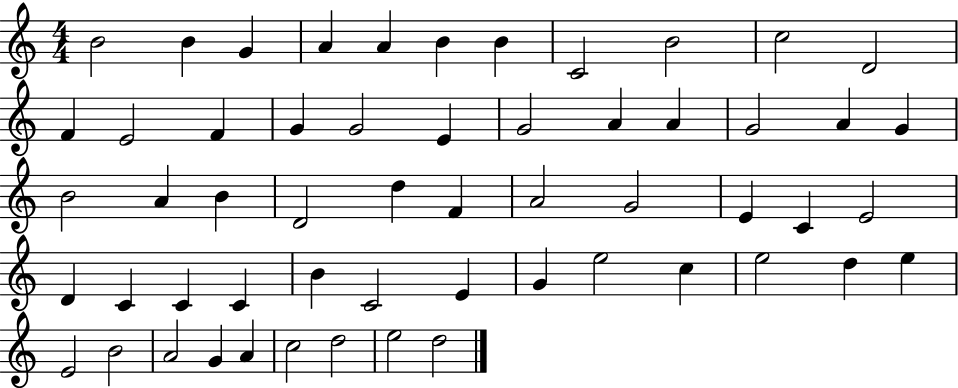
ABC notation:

X:1
T:
M:4/4
L:1/8
K:C
B4 B2 G2 | A2 A2 B2 B2 | C4 B4 | c4 D4 |
F2 E4 F2 | G2 G4 E2 | G4 A2 A2 | G4 A2 G2 |
B4 A2 B2 | D4 d2 F2 | A4 G4 | E2 C2 E4 |
D2 C2 C2 C2 | B2 C4 E2 | G2 e4 c2 | e4 d2 e2 |
E4 B4 | A4 G2 A2 | c4 d4 | e4 d4 |]